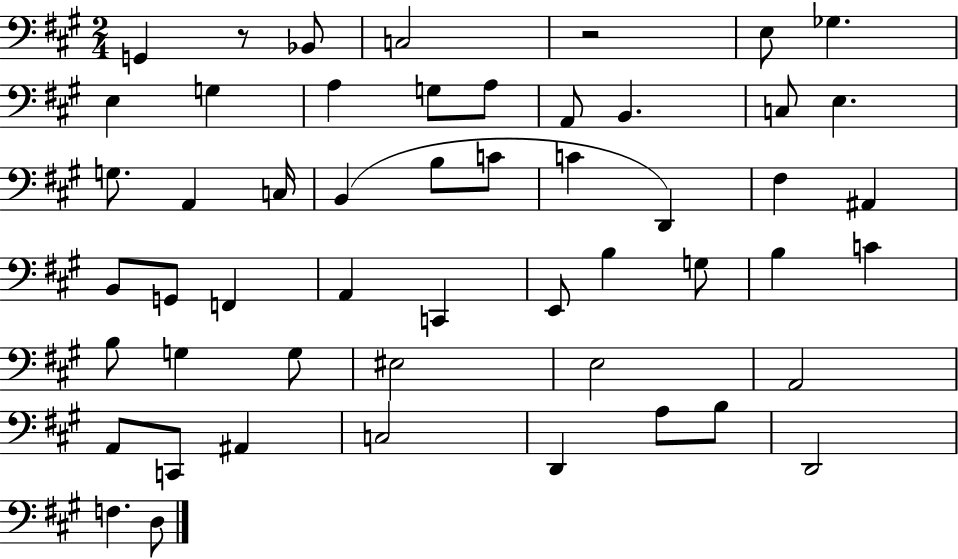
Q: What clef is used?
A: bass